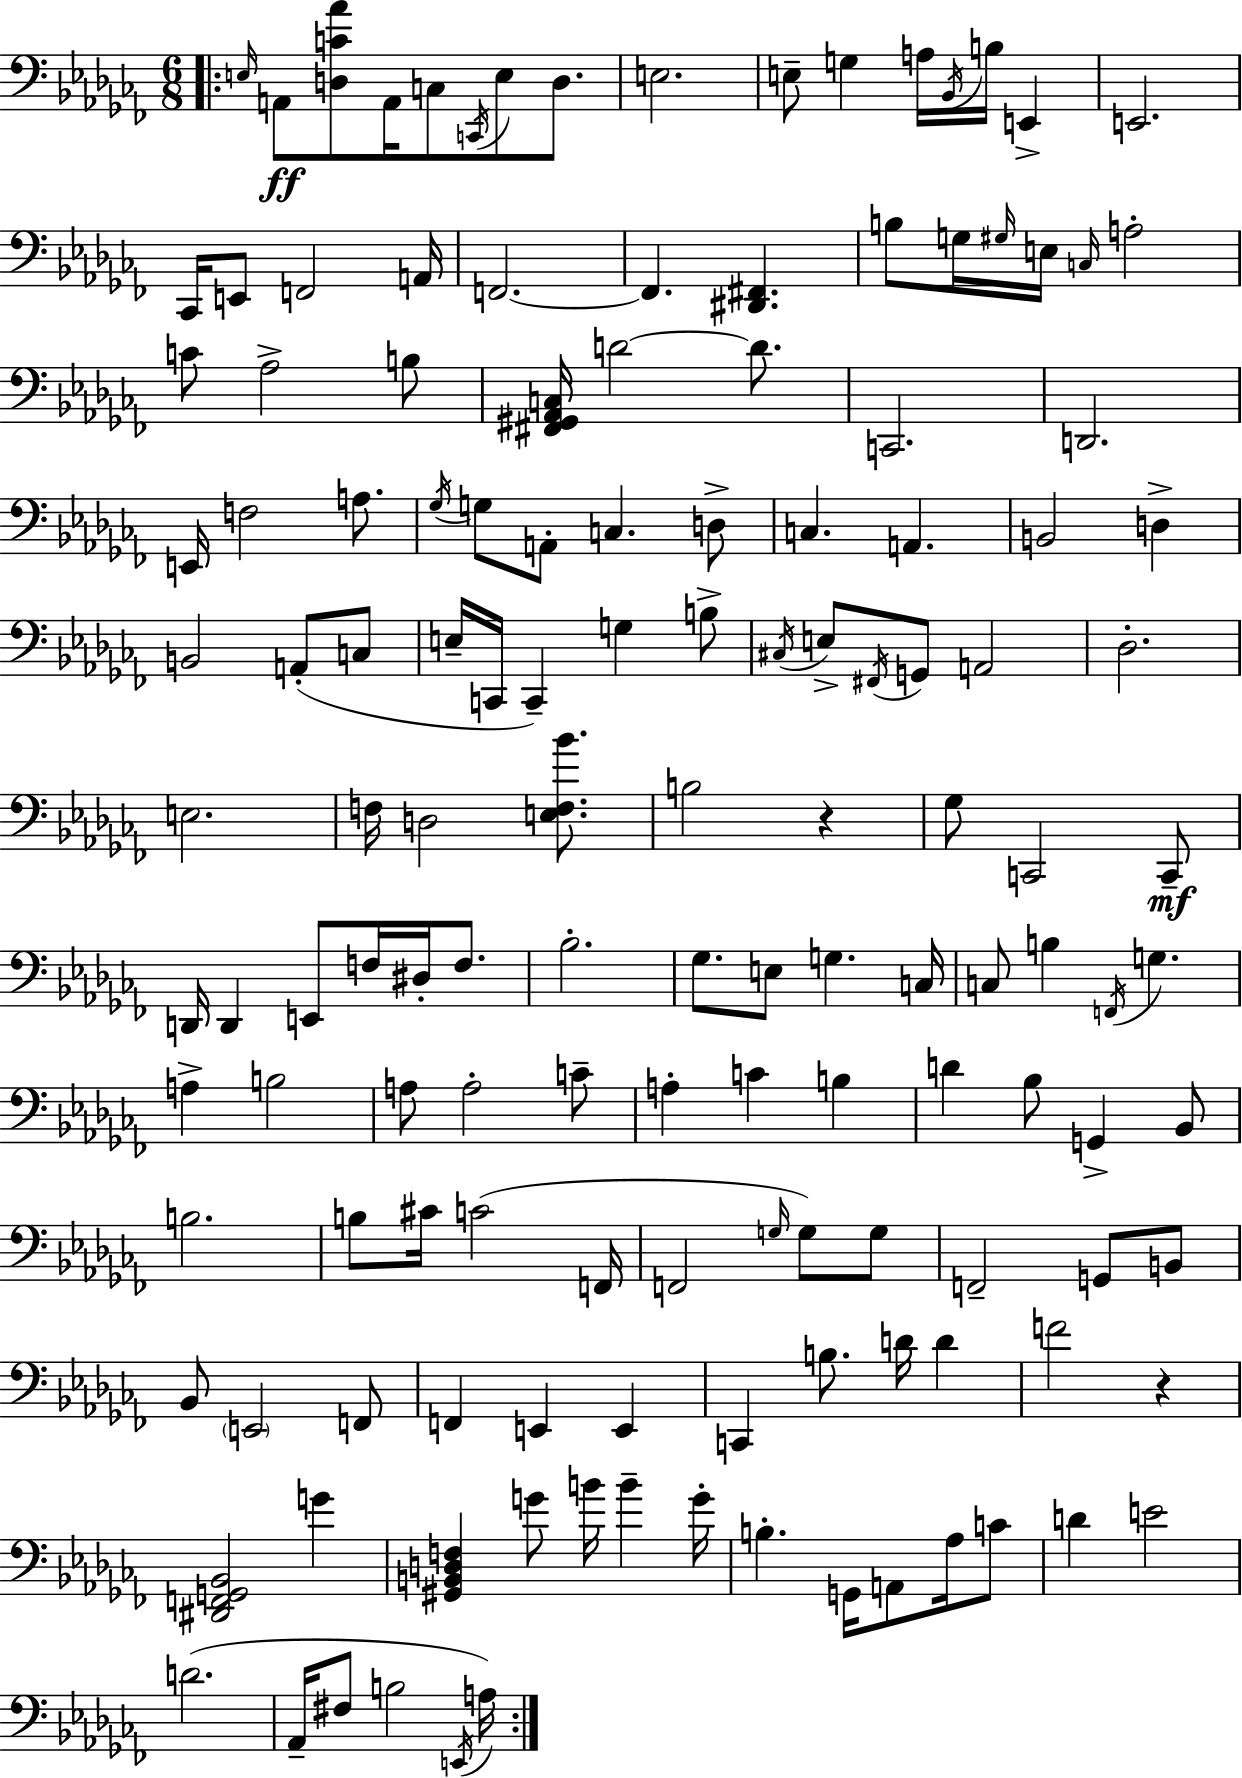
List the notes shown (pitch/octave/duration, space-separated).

{E3/s} A2/e [D3,C4,Ab4]/e A2/s C3/e {C2/s} E3/e D3/e. E3/h. E3/e G3/q A3/s {Bb2/s} B3/s E2/q E2/h. Cb2/s E2/e F2/h A2/s F2/h. F2/q. [D#2,F#2]/q. B3/e G3/s {G#3/s} E3/s {C3/s} A3/h C4/e Ab3/h B3/e [F#2,G#2,Ab2,C3]/s D4/h D4/e. C2/h. D2/h. E2/s F3/h A3/e. {Gb3/s} G3/e A2/e C3/q. D3/e C3/q. A2/q. B2/h D3/q B2/h A2/e C3/e E3/s C2/s C2/q G3/q B3/e {C#3/s} E3/e {F#2/s} G2/e A2/h Db3/h. E3/h. F3/s D3/h [E3,F3,Bb4]/e. B3/h R/q Gb3/e C2/h C2/e D2/s D2/q E2/e F3/s D#3/s F3/e. Bb3/h. Gb3/e. E3/e G3/q. C3/s C3/e B3/q {F2/s} G3/q. A3/q B3/h A3/e A3/h C4/e A3/q C4/q B3/q D4/q Bb3/e G2/q Bb2/e B3/h. B3/e C#4/s C4/h F2/s F2/h {G3/s} G3/e G3/e F2/h G2/e B2/e Bb2/e E2/h F2/e F2/q E2/q E2/q C2/q B3/e. D4/s D4/q F4/h R/q [D#2,F2,G2,Bb2]/h G4/q [G#2,B2,D3,F3]/q G4/e B4/s B4/q G4/s B3/q. G2/s A2/e Ab3/s C4/e D4/q E4/h D4/h. Ab2/s F#3/e B3/h {E2/s} A3/s